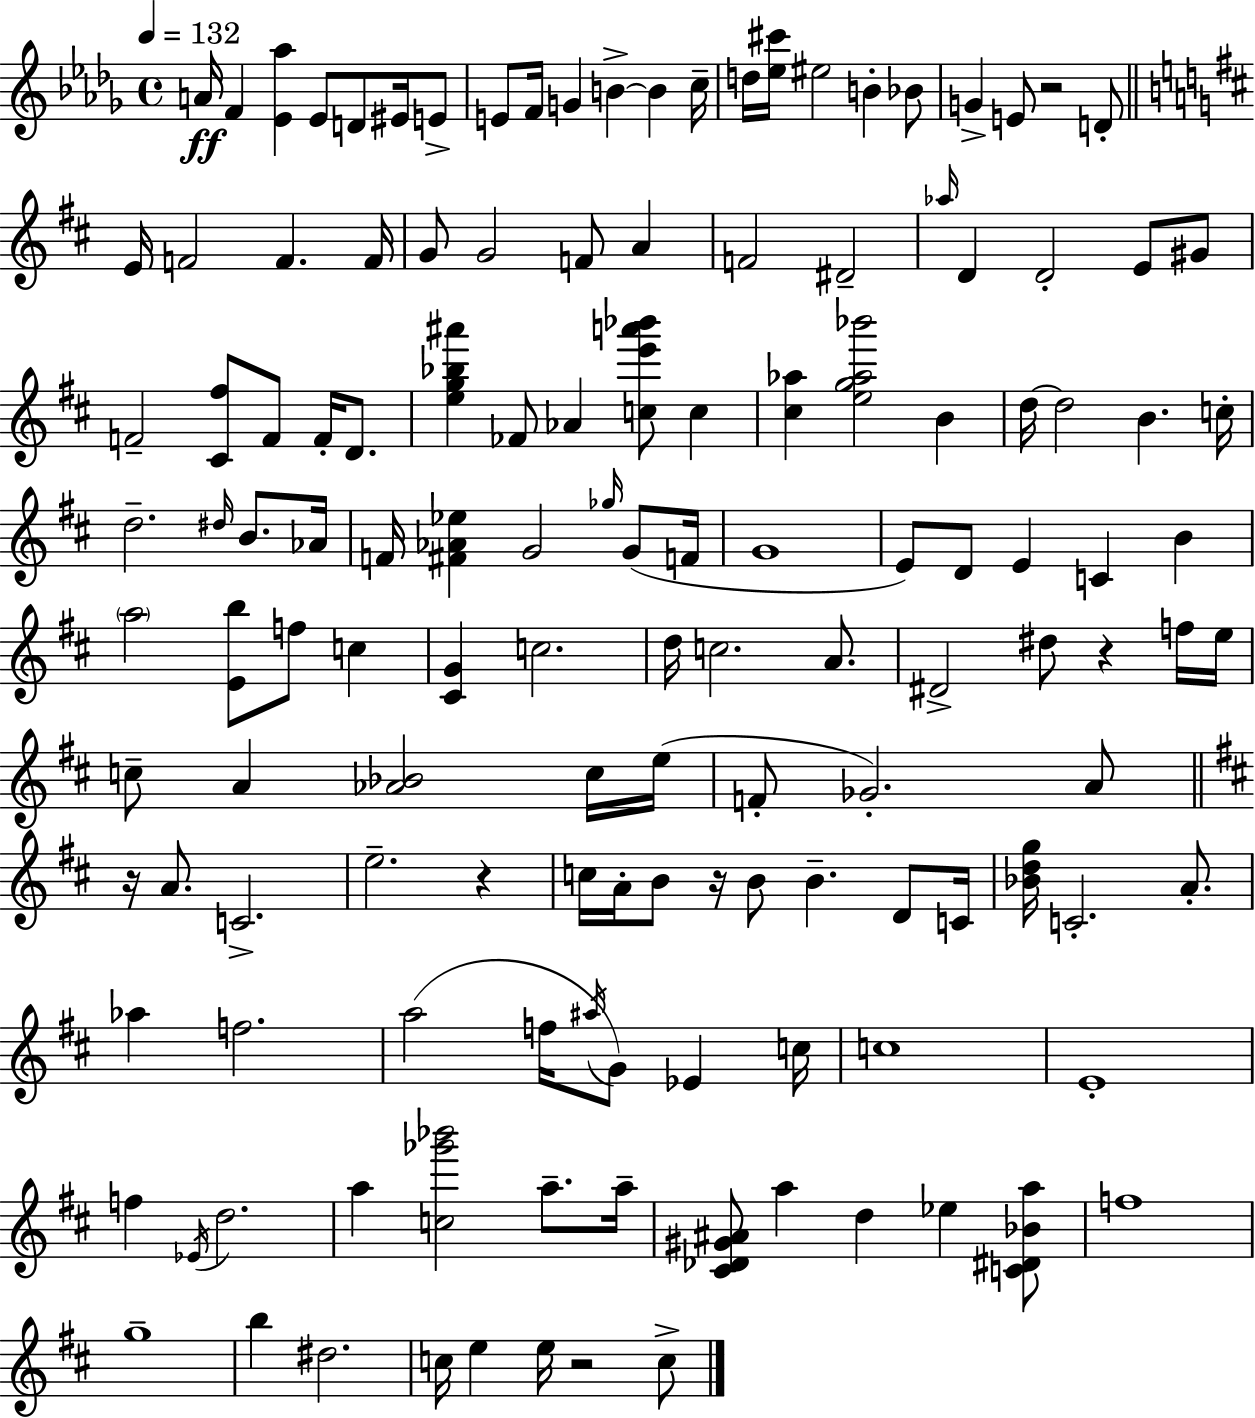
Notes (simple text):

A4/s F4/q [Eb4,Ab5]/q Eb4/e D4/e E#4/s E4/e E4/e F4/s G4/q B4/q B4/q C5/s D5/s [Eb5,C#6]/s E#5/h B4/q Bb4/e G4/q E4/e R/h D4/e E4/s F4/h F4/q. F4/s G4/e G4/h F4/e A4/q F4/h D#4/h {Ab5/s} D4/q D4/h E4/e G#4/e F4/h [C#4,F#5]/e F4/e F4/s D4/e. [E5,G5,Bb5,A#6]/q Fb4/e Ab4/q [C5,E6,A6,Bb6]/e C5/q [C#5,Ab5]/q [E5,G5,Ab5,Bb6]/h B4/q D5/s D5/h B4/q. C5/s D5/h. {D#5/s} B4/e. Ab4/s F4/s [F#4,Ab4,Eb5]/q G4/h {Gb5/s} G4/e F4/s G4/w E4/e D4/e E4/q C4/q B4/q A5/h [E4,B5]/e F5/e C5/q [C#4,G4]/q C5/h. D5/s C5/h. A4/e. D#4/h D#5/e R/q F5/s E5/s C5/e A4/q [Ab4,Bb4]/h C5/s E5/s F4/e Gb4/h. A4/e R/s A4/e. C4/h. E5/h. R/q C5/s A4/s B4/e R/s B4/e B4/q. D4/e C4/s [Bb4,D5,G5]/s C4/h. A4/e. Ab5/q F5/h. A5/h F5/s {A#5/s} G4/e Eb4/q C5/s C5/w E4/w F5/q {Eb4/s} D5/h. A5/q [C5,Gb6,Bb6]/h A5/e. A5/s [C#4,Db4,G#4,A#4]/e A5/q D5/q Eb5/q [C4,D#4,Bb4,A5]/e F5/w G5/w B5/q D#5/h. C5/s E5/q E5/s R/h C5/e